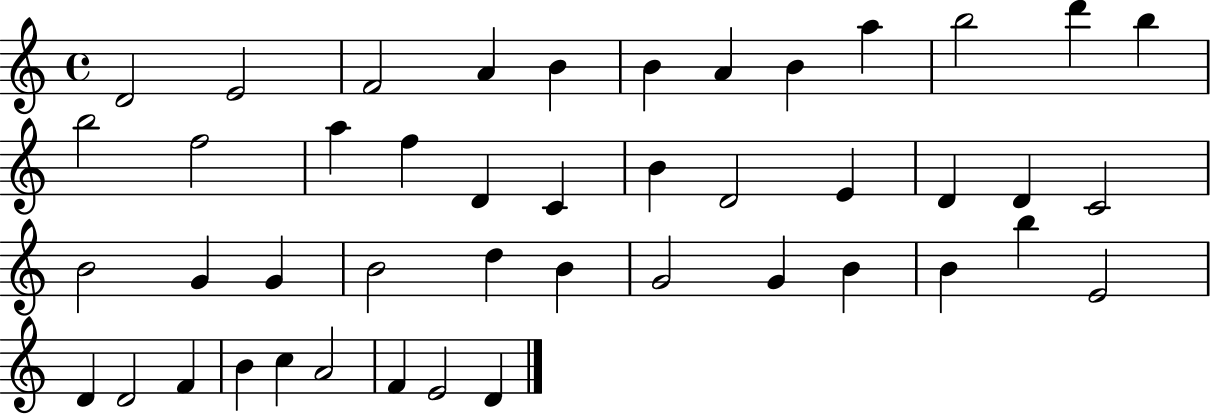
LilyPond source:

{
  \clef treble
  \time 4/4
  \defaultTimeSignature
  \key c \major
  d'2 e'2 | f'2 a'4 b'4 | b'4 a'4 b'4 a''4 | b''2 d'''4 b''4 | \break b''2 f''2 | a''4 f''4 d'4 c'4 | b'4 d'2 e'4 | d'4 d'4 c'2 | \break b'2 g'4 g'4 | b'2 d''4 b'4 | g'2 g'4 b'4 | b'4 b''4 e'2 | \break d'4 d'2 f'4 | b'4 c''4 a'2 | f'4 e'2 d'4 | \bar "|."
}